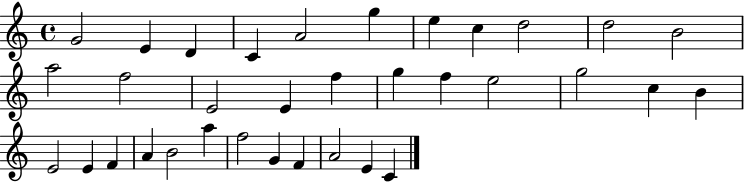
G4/h E4/q D4/q C4/q A4/h G5/q E5/q C5/q D5/h D5/h B4/h A5/h F5/h E4/h E4/q F5/q G5/q F5/q E5/h G5/h C5/q B4/q E4/h E4/q F4/q A4/q B4/h A5/q F5/h G4/q F4/q A4/h E4/q C4/q